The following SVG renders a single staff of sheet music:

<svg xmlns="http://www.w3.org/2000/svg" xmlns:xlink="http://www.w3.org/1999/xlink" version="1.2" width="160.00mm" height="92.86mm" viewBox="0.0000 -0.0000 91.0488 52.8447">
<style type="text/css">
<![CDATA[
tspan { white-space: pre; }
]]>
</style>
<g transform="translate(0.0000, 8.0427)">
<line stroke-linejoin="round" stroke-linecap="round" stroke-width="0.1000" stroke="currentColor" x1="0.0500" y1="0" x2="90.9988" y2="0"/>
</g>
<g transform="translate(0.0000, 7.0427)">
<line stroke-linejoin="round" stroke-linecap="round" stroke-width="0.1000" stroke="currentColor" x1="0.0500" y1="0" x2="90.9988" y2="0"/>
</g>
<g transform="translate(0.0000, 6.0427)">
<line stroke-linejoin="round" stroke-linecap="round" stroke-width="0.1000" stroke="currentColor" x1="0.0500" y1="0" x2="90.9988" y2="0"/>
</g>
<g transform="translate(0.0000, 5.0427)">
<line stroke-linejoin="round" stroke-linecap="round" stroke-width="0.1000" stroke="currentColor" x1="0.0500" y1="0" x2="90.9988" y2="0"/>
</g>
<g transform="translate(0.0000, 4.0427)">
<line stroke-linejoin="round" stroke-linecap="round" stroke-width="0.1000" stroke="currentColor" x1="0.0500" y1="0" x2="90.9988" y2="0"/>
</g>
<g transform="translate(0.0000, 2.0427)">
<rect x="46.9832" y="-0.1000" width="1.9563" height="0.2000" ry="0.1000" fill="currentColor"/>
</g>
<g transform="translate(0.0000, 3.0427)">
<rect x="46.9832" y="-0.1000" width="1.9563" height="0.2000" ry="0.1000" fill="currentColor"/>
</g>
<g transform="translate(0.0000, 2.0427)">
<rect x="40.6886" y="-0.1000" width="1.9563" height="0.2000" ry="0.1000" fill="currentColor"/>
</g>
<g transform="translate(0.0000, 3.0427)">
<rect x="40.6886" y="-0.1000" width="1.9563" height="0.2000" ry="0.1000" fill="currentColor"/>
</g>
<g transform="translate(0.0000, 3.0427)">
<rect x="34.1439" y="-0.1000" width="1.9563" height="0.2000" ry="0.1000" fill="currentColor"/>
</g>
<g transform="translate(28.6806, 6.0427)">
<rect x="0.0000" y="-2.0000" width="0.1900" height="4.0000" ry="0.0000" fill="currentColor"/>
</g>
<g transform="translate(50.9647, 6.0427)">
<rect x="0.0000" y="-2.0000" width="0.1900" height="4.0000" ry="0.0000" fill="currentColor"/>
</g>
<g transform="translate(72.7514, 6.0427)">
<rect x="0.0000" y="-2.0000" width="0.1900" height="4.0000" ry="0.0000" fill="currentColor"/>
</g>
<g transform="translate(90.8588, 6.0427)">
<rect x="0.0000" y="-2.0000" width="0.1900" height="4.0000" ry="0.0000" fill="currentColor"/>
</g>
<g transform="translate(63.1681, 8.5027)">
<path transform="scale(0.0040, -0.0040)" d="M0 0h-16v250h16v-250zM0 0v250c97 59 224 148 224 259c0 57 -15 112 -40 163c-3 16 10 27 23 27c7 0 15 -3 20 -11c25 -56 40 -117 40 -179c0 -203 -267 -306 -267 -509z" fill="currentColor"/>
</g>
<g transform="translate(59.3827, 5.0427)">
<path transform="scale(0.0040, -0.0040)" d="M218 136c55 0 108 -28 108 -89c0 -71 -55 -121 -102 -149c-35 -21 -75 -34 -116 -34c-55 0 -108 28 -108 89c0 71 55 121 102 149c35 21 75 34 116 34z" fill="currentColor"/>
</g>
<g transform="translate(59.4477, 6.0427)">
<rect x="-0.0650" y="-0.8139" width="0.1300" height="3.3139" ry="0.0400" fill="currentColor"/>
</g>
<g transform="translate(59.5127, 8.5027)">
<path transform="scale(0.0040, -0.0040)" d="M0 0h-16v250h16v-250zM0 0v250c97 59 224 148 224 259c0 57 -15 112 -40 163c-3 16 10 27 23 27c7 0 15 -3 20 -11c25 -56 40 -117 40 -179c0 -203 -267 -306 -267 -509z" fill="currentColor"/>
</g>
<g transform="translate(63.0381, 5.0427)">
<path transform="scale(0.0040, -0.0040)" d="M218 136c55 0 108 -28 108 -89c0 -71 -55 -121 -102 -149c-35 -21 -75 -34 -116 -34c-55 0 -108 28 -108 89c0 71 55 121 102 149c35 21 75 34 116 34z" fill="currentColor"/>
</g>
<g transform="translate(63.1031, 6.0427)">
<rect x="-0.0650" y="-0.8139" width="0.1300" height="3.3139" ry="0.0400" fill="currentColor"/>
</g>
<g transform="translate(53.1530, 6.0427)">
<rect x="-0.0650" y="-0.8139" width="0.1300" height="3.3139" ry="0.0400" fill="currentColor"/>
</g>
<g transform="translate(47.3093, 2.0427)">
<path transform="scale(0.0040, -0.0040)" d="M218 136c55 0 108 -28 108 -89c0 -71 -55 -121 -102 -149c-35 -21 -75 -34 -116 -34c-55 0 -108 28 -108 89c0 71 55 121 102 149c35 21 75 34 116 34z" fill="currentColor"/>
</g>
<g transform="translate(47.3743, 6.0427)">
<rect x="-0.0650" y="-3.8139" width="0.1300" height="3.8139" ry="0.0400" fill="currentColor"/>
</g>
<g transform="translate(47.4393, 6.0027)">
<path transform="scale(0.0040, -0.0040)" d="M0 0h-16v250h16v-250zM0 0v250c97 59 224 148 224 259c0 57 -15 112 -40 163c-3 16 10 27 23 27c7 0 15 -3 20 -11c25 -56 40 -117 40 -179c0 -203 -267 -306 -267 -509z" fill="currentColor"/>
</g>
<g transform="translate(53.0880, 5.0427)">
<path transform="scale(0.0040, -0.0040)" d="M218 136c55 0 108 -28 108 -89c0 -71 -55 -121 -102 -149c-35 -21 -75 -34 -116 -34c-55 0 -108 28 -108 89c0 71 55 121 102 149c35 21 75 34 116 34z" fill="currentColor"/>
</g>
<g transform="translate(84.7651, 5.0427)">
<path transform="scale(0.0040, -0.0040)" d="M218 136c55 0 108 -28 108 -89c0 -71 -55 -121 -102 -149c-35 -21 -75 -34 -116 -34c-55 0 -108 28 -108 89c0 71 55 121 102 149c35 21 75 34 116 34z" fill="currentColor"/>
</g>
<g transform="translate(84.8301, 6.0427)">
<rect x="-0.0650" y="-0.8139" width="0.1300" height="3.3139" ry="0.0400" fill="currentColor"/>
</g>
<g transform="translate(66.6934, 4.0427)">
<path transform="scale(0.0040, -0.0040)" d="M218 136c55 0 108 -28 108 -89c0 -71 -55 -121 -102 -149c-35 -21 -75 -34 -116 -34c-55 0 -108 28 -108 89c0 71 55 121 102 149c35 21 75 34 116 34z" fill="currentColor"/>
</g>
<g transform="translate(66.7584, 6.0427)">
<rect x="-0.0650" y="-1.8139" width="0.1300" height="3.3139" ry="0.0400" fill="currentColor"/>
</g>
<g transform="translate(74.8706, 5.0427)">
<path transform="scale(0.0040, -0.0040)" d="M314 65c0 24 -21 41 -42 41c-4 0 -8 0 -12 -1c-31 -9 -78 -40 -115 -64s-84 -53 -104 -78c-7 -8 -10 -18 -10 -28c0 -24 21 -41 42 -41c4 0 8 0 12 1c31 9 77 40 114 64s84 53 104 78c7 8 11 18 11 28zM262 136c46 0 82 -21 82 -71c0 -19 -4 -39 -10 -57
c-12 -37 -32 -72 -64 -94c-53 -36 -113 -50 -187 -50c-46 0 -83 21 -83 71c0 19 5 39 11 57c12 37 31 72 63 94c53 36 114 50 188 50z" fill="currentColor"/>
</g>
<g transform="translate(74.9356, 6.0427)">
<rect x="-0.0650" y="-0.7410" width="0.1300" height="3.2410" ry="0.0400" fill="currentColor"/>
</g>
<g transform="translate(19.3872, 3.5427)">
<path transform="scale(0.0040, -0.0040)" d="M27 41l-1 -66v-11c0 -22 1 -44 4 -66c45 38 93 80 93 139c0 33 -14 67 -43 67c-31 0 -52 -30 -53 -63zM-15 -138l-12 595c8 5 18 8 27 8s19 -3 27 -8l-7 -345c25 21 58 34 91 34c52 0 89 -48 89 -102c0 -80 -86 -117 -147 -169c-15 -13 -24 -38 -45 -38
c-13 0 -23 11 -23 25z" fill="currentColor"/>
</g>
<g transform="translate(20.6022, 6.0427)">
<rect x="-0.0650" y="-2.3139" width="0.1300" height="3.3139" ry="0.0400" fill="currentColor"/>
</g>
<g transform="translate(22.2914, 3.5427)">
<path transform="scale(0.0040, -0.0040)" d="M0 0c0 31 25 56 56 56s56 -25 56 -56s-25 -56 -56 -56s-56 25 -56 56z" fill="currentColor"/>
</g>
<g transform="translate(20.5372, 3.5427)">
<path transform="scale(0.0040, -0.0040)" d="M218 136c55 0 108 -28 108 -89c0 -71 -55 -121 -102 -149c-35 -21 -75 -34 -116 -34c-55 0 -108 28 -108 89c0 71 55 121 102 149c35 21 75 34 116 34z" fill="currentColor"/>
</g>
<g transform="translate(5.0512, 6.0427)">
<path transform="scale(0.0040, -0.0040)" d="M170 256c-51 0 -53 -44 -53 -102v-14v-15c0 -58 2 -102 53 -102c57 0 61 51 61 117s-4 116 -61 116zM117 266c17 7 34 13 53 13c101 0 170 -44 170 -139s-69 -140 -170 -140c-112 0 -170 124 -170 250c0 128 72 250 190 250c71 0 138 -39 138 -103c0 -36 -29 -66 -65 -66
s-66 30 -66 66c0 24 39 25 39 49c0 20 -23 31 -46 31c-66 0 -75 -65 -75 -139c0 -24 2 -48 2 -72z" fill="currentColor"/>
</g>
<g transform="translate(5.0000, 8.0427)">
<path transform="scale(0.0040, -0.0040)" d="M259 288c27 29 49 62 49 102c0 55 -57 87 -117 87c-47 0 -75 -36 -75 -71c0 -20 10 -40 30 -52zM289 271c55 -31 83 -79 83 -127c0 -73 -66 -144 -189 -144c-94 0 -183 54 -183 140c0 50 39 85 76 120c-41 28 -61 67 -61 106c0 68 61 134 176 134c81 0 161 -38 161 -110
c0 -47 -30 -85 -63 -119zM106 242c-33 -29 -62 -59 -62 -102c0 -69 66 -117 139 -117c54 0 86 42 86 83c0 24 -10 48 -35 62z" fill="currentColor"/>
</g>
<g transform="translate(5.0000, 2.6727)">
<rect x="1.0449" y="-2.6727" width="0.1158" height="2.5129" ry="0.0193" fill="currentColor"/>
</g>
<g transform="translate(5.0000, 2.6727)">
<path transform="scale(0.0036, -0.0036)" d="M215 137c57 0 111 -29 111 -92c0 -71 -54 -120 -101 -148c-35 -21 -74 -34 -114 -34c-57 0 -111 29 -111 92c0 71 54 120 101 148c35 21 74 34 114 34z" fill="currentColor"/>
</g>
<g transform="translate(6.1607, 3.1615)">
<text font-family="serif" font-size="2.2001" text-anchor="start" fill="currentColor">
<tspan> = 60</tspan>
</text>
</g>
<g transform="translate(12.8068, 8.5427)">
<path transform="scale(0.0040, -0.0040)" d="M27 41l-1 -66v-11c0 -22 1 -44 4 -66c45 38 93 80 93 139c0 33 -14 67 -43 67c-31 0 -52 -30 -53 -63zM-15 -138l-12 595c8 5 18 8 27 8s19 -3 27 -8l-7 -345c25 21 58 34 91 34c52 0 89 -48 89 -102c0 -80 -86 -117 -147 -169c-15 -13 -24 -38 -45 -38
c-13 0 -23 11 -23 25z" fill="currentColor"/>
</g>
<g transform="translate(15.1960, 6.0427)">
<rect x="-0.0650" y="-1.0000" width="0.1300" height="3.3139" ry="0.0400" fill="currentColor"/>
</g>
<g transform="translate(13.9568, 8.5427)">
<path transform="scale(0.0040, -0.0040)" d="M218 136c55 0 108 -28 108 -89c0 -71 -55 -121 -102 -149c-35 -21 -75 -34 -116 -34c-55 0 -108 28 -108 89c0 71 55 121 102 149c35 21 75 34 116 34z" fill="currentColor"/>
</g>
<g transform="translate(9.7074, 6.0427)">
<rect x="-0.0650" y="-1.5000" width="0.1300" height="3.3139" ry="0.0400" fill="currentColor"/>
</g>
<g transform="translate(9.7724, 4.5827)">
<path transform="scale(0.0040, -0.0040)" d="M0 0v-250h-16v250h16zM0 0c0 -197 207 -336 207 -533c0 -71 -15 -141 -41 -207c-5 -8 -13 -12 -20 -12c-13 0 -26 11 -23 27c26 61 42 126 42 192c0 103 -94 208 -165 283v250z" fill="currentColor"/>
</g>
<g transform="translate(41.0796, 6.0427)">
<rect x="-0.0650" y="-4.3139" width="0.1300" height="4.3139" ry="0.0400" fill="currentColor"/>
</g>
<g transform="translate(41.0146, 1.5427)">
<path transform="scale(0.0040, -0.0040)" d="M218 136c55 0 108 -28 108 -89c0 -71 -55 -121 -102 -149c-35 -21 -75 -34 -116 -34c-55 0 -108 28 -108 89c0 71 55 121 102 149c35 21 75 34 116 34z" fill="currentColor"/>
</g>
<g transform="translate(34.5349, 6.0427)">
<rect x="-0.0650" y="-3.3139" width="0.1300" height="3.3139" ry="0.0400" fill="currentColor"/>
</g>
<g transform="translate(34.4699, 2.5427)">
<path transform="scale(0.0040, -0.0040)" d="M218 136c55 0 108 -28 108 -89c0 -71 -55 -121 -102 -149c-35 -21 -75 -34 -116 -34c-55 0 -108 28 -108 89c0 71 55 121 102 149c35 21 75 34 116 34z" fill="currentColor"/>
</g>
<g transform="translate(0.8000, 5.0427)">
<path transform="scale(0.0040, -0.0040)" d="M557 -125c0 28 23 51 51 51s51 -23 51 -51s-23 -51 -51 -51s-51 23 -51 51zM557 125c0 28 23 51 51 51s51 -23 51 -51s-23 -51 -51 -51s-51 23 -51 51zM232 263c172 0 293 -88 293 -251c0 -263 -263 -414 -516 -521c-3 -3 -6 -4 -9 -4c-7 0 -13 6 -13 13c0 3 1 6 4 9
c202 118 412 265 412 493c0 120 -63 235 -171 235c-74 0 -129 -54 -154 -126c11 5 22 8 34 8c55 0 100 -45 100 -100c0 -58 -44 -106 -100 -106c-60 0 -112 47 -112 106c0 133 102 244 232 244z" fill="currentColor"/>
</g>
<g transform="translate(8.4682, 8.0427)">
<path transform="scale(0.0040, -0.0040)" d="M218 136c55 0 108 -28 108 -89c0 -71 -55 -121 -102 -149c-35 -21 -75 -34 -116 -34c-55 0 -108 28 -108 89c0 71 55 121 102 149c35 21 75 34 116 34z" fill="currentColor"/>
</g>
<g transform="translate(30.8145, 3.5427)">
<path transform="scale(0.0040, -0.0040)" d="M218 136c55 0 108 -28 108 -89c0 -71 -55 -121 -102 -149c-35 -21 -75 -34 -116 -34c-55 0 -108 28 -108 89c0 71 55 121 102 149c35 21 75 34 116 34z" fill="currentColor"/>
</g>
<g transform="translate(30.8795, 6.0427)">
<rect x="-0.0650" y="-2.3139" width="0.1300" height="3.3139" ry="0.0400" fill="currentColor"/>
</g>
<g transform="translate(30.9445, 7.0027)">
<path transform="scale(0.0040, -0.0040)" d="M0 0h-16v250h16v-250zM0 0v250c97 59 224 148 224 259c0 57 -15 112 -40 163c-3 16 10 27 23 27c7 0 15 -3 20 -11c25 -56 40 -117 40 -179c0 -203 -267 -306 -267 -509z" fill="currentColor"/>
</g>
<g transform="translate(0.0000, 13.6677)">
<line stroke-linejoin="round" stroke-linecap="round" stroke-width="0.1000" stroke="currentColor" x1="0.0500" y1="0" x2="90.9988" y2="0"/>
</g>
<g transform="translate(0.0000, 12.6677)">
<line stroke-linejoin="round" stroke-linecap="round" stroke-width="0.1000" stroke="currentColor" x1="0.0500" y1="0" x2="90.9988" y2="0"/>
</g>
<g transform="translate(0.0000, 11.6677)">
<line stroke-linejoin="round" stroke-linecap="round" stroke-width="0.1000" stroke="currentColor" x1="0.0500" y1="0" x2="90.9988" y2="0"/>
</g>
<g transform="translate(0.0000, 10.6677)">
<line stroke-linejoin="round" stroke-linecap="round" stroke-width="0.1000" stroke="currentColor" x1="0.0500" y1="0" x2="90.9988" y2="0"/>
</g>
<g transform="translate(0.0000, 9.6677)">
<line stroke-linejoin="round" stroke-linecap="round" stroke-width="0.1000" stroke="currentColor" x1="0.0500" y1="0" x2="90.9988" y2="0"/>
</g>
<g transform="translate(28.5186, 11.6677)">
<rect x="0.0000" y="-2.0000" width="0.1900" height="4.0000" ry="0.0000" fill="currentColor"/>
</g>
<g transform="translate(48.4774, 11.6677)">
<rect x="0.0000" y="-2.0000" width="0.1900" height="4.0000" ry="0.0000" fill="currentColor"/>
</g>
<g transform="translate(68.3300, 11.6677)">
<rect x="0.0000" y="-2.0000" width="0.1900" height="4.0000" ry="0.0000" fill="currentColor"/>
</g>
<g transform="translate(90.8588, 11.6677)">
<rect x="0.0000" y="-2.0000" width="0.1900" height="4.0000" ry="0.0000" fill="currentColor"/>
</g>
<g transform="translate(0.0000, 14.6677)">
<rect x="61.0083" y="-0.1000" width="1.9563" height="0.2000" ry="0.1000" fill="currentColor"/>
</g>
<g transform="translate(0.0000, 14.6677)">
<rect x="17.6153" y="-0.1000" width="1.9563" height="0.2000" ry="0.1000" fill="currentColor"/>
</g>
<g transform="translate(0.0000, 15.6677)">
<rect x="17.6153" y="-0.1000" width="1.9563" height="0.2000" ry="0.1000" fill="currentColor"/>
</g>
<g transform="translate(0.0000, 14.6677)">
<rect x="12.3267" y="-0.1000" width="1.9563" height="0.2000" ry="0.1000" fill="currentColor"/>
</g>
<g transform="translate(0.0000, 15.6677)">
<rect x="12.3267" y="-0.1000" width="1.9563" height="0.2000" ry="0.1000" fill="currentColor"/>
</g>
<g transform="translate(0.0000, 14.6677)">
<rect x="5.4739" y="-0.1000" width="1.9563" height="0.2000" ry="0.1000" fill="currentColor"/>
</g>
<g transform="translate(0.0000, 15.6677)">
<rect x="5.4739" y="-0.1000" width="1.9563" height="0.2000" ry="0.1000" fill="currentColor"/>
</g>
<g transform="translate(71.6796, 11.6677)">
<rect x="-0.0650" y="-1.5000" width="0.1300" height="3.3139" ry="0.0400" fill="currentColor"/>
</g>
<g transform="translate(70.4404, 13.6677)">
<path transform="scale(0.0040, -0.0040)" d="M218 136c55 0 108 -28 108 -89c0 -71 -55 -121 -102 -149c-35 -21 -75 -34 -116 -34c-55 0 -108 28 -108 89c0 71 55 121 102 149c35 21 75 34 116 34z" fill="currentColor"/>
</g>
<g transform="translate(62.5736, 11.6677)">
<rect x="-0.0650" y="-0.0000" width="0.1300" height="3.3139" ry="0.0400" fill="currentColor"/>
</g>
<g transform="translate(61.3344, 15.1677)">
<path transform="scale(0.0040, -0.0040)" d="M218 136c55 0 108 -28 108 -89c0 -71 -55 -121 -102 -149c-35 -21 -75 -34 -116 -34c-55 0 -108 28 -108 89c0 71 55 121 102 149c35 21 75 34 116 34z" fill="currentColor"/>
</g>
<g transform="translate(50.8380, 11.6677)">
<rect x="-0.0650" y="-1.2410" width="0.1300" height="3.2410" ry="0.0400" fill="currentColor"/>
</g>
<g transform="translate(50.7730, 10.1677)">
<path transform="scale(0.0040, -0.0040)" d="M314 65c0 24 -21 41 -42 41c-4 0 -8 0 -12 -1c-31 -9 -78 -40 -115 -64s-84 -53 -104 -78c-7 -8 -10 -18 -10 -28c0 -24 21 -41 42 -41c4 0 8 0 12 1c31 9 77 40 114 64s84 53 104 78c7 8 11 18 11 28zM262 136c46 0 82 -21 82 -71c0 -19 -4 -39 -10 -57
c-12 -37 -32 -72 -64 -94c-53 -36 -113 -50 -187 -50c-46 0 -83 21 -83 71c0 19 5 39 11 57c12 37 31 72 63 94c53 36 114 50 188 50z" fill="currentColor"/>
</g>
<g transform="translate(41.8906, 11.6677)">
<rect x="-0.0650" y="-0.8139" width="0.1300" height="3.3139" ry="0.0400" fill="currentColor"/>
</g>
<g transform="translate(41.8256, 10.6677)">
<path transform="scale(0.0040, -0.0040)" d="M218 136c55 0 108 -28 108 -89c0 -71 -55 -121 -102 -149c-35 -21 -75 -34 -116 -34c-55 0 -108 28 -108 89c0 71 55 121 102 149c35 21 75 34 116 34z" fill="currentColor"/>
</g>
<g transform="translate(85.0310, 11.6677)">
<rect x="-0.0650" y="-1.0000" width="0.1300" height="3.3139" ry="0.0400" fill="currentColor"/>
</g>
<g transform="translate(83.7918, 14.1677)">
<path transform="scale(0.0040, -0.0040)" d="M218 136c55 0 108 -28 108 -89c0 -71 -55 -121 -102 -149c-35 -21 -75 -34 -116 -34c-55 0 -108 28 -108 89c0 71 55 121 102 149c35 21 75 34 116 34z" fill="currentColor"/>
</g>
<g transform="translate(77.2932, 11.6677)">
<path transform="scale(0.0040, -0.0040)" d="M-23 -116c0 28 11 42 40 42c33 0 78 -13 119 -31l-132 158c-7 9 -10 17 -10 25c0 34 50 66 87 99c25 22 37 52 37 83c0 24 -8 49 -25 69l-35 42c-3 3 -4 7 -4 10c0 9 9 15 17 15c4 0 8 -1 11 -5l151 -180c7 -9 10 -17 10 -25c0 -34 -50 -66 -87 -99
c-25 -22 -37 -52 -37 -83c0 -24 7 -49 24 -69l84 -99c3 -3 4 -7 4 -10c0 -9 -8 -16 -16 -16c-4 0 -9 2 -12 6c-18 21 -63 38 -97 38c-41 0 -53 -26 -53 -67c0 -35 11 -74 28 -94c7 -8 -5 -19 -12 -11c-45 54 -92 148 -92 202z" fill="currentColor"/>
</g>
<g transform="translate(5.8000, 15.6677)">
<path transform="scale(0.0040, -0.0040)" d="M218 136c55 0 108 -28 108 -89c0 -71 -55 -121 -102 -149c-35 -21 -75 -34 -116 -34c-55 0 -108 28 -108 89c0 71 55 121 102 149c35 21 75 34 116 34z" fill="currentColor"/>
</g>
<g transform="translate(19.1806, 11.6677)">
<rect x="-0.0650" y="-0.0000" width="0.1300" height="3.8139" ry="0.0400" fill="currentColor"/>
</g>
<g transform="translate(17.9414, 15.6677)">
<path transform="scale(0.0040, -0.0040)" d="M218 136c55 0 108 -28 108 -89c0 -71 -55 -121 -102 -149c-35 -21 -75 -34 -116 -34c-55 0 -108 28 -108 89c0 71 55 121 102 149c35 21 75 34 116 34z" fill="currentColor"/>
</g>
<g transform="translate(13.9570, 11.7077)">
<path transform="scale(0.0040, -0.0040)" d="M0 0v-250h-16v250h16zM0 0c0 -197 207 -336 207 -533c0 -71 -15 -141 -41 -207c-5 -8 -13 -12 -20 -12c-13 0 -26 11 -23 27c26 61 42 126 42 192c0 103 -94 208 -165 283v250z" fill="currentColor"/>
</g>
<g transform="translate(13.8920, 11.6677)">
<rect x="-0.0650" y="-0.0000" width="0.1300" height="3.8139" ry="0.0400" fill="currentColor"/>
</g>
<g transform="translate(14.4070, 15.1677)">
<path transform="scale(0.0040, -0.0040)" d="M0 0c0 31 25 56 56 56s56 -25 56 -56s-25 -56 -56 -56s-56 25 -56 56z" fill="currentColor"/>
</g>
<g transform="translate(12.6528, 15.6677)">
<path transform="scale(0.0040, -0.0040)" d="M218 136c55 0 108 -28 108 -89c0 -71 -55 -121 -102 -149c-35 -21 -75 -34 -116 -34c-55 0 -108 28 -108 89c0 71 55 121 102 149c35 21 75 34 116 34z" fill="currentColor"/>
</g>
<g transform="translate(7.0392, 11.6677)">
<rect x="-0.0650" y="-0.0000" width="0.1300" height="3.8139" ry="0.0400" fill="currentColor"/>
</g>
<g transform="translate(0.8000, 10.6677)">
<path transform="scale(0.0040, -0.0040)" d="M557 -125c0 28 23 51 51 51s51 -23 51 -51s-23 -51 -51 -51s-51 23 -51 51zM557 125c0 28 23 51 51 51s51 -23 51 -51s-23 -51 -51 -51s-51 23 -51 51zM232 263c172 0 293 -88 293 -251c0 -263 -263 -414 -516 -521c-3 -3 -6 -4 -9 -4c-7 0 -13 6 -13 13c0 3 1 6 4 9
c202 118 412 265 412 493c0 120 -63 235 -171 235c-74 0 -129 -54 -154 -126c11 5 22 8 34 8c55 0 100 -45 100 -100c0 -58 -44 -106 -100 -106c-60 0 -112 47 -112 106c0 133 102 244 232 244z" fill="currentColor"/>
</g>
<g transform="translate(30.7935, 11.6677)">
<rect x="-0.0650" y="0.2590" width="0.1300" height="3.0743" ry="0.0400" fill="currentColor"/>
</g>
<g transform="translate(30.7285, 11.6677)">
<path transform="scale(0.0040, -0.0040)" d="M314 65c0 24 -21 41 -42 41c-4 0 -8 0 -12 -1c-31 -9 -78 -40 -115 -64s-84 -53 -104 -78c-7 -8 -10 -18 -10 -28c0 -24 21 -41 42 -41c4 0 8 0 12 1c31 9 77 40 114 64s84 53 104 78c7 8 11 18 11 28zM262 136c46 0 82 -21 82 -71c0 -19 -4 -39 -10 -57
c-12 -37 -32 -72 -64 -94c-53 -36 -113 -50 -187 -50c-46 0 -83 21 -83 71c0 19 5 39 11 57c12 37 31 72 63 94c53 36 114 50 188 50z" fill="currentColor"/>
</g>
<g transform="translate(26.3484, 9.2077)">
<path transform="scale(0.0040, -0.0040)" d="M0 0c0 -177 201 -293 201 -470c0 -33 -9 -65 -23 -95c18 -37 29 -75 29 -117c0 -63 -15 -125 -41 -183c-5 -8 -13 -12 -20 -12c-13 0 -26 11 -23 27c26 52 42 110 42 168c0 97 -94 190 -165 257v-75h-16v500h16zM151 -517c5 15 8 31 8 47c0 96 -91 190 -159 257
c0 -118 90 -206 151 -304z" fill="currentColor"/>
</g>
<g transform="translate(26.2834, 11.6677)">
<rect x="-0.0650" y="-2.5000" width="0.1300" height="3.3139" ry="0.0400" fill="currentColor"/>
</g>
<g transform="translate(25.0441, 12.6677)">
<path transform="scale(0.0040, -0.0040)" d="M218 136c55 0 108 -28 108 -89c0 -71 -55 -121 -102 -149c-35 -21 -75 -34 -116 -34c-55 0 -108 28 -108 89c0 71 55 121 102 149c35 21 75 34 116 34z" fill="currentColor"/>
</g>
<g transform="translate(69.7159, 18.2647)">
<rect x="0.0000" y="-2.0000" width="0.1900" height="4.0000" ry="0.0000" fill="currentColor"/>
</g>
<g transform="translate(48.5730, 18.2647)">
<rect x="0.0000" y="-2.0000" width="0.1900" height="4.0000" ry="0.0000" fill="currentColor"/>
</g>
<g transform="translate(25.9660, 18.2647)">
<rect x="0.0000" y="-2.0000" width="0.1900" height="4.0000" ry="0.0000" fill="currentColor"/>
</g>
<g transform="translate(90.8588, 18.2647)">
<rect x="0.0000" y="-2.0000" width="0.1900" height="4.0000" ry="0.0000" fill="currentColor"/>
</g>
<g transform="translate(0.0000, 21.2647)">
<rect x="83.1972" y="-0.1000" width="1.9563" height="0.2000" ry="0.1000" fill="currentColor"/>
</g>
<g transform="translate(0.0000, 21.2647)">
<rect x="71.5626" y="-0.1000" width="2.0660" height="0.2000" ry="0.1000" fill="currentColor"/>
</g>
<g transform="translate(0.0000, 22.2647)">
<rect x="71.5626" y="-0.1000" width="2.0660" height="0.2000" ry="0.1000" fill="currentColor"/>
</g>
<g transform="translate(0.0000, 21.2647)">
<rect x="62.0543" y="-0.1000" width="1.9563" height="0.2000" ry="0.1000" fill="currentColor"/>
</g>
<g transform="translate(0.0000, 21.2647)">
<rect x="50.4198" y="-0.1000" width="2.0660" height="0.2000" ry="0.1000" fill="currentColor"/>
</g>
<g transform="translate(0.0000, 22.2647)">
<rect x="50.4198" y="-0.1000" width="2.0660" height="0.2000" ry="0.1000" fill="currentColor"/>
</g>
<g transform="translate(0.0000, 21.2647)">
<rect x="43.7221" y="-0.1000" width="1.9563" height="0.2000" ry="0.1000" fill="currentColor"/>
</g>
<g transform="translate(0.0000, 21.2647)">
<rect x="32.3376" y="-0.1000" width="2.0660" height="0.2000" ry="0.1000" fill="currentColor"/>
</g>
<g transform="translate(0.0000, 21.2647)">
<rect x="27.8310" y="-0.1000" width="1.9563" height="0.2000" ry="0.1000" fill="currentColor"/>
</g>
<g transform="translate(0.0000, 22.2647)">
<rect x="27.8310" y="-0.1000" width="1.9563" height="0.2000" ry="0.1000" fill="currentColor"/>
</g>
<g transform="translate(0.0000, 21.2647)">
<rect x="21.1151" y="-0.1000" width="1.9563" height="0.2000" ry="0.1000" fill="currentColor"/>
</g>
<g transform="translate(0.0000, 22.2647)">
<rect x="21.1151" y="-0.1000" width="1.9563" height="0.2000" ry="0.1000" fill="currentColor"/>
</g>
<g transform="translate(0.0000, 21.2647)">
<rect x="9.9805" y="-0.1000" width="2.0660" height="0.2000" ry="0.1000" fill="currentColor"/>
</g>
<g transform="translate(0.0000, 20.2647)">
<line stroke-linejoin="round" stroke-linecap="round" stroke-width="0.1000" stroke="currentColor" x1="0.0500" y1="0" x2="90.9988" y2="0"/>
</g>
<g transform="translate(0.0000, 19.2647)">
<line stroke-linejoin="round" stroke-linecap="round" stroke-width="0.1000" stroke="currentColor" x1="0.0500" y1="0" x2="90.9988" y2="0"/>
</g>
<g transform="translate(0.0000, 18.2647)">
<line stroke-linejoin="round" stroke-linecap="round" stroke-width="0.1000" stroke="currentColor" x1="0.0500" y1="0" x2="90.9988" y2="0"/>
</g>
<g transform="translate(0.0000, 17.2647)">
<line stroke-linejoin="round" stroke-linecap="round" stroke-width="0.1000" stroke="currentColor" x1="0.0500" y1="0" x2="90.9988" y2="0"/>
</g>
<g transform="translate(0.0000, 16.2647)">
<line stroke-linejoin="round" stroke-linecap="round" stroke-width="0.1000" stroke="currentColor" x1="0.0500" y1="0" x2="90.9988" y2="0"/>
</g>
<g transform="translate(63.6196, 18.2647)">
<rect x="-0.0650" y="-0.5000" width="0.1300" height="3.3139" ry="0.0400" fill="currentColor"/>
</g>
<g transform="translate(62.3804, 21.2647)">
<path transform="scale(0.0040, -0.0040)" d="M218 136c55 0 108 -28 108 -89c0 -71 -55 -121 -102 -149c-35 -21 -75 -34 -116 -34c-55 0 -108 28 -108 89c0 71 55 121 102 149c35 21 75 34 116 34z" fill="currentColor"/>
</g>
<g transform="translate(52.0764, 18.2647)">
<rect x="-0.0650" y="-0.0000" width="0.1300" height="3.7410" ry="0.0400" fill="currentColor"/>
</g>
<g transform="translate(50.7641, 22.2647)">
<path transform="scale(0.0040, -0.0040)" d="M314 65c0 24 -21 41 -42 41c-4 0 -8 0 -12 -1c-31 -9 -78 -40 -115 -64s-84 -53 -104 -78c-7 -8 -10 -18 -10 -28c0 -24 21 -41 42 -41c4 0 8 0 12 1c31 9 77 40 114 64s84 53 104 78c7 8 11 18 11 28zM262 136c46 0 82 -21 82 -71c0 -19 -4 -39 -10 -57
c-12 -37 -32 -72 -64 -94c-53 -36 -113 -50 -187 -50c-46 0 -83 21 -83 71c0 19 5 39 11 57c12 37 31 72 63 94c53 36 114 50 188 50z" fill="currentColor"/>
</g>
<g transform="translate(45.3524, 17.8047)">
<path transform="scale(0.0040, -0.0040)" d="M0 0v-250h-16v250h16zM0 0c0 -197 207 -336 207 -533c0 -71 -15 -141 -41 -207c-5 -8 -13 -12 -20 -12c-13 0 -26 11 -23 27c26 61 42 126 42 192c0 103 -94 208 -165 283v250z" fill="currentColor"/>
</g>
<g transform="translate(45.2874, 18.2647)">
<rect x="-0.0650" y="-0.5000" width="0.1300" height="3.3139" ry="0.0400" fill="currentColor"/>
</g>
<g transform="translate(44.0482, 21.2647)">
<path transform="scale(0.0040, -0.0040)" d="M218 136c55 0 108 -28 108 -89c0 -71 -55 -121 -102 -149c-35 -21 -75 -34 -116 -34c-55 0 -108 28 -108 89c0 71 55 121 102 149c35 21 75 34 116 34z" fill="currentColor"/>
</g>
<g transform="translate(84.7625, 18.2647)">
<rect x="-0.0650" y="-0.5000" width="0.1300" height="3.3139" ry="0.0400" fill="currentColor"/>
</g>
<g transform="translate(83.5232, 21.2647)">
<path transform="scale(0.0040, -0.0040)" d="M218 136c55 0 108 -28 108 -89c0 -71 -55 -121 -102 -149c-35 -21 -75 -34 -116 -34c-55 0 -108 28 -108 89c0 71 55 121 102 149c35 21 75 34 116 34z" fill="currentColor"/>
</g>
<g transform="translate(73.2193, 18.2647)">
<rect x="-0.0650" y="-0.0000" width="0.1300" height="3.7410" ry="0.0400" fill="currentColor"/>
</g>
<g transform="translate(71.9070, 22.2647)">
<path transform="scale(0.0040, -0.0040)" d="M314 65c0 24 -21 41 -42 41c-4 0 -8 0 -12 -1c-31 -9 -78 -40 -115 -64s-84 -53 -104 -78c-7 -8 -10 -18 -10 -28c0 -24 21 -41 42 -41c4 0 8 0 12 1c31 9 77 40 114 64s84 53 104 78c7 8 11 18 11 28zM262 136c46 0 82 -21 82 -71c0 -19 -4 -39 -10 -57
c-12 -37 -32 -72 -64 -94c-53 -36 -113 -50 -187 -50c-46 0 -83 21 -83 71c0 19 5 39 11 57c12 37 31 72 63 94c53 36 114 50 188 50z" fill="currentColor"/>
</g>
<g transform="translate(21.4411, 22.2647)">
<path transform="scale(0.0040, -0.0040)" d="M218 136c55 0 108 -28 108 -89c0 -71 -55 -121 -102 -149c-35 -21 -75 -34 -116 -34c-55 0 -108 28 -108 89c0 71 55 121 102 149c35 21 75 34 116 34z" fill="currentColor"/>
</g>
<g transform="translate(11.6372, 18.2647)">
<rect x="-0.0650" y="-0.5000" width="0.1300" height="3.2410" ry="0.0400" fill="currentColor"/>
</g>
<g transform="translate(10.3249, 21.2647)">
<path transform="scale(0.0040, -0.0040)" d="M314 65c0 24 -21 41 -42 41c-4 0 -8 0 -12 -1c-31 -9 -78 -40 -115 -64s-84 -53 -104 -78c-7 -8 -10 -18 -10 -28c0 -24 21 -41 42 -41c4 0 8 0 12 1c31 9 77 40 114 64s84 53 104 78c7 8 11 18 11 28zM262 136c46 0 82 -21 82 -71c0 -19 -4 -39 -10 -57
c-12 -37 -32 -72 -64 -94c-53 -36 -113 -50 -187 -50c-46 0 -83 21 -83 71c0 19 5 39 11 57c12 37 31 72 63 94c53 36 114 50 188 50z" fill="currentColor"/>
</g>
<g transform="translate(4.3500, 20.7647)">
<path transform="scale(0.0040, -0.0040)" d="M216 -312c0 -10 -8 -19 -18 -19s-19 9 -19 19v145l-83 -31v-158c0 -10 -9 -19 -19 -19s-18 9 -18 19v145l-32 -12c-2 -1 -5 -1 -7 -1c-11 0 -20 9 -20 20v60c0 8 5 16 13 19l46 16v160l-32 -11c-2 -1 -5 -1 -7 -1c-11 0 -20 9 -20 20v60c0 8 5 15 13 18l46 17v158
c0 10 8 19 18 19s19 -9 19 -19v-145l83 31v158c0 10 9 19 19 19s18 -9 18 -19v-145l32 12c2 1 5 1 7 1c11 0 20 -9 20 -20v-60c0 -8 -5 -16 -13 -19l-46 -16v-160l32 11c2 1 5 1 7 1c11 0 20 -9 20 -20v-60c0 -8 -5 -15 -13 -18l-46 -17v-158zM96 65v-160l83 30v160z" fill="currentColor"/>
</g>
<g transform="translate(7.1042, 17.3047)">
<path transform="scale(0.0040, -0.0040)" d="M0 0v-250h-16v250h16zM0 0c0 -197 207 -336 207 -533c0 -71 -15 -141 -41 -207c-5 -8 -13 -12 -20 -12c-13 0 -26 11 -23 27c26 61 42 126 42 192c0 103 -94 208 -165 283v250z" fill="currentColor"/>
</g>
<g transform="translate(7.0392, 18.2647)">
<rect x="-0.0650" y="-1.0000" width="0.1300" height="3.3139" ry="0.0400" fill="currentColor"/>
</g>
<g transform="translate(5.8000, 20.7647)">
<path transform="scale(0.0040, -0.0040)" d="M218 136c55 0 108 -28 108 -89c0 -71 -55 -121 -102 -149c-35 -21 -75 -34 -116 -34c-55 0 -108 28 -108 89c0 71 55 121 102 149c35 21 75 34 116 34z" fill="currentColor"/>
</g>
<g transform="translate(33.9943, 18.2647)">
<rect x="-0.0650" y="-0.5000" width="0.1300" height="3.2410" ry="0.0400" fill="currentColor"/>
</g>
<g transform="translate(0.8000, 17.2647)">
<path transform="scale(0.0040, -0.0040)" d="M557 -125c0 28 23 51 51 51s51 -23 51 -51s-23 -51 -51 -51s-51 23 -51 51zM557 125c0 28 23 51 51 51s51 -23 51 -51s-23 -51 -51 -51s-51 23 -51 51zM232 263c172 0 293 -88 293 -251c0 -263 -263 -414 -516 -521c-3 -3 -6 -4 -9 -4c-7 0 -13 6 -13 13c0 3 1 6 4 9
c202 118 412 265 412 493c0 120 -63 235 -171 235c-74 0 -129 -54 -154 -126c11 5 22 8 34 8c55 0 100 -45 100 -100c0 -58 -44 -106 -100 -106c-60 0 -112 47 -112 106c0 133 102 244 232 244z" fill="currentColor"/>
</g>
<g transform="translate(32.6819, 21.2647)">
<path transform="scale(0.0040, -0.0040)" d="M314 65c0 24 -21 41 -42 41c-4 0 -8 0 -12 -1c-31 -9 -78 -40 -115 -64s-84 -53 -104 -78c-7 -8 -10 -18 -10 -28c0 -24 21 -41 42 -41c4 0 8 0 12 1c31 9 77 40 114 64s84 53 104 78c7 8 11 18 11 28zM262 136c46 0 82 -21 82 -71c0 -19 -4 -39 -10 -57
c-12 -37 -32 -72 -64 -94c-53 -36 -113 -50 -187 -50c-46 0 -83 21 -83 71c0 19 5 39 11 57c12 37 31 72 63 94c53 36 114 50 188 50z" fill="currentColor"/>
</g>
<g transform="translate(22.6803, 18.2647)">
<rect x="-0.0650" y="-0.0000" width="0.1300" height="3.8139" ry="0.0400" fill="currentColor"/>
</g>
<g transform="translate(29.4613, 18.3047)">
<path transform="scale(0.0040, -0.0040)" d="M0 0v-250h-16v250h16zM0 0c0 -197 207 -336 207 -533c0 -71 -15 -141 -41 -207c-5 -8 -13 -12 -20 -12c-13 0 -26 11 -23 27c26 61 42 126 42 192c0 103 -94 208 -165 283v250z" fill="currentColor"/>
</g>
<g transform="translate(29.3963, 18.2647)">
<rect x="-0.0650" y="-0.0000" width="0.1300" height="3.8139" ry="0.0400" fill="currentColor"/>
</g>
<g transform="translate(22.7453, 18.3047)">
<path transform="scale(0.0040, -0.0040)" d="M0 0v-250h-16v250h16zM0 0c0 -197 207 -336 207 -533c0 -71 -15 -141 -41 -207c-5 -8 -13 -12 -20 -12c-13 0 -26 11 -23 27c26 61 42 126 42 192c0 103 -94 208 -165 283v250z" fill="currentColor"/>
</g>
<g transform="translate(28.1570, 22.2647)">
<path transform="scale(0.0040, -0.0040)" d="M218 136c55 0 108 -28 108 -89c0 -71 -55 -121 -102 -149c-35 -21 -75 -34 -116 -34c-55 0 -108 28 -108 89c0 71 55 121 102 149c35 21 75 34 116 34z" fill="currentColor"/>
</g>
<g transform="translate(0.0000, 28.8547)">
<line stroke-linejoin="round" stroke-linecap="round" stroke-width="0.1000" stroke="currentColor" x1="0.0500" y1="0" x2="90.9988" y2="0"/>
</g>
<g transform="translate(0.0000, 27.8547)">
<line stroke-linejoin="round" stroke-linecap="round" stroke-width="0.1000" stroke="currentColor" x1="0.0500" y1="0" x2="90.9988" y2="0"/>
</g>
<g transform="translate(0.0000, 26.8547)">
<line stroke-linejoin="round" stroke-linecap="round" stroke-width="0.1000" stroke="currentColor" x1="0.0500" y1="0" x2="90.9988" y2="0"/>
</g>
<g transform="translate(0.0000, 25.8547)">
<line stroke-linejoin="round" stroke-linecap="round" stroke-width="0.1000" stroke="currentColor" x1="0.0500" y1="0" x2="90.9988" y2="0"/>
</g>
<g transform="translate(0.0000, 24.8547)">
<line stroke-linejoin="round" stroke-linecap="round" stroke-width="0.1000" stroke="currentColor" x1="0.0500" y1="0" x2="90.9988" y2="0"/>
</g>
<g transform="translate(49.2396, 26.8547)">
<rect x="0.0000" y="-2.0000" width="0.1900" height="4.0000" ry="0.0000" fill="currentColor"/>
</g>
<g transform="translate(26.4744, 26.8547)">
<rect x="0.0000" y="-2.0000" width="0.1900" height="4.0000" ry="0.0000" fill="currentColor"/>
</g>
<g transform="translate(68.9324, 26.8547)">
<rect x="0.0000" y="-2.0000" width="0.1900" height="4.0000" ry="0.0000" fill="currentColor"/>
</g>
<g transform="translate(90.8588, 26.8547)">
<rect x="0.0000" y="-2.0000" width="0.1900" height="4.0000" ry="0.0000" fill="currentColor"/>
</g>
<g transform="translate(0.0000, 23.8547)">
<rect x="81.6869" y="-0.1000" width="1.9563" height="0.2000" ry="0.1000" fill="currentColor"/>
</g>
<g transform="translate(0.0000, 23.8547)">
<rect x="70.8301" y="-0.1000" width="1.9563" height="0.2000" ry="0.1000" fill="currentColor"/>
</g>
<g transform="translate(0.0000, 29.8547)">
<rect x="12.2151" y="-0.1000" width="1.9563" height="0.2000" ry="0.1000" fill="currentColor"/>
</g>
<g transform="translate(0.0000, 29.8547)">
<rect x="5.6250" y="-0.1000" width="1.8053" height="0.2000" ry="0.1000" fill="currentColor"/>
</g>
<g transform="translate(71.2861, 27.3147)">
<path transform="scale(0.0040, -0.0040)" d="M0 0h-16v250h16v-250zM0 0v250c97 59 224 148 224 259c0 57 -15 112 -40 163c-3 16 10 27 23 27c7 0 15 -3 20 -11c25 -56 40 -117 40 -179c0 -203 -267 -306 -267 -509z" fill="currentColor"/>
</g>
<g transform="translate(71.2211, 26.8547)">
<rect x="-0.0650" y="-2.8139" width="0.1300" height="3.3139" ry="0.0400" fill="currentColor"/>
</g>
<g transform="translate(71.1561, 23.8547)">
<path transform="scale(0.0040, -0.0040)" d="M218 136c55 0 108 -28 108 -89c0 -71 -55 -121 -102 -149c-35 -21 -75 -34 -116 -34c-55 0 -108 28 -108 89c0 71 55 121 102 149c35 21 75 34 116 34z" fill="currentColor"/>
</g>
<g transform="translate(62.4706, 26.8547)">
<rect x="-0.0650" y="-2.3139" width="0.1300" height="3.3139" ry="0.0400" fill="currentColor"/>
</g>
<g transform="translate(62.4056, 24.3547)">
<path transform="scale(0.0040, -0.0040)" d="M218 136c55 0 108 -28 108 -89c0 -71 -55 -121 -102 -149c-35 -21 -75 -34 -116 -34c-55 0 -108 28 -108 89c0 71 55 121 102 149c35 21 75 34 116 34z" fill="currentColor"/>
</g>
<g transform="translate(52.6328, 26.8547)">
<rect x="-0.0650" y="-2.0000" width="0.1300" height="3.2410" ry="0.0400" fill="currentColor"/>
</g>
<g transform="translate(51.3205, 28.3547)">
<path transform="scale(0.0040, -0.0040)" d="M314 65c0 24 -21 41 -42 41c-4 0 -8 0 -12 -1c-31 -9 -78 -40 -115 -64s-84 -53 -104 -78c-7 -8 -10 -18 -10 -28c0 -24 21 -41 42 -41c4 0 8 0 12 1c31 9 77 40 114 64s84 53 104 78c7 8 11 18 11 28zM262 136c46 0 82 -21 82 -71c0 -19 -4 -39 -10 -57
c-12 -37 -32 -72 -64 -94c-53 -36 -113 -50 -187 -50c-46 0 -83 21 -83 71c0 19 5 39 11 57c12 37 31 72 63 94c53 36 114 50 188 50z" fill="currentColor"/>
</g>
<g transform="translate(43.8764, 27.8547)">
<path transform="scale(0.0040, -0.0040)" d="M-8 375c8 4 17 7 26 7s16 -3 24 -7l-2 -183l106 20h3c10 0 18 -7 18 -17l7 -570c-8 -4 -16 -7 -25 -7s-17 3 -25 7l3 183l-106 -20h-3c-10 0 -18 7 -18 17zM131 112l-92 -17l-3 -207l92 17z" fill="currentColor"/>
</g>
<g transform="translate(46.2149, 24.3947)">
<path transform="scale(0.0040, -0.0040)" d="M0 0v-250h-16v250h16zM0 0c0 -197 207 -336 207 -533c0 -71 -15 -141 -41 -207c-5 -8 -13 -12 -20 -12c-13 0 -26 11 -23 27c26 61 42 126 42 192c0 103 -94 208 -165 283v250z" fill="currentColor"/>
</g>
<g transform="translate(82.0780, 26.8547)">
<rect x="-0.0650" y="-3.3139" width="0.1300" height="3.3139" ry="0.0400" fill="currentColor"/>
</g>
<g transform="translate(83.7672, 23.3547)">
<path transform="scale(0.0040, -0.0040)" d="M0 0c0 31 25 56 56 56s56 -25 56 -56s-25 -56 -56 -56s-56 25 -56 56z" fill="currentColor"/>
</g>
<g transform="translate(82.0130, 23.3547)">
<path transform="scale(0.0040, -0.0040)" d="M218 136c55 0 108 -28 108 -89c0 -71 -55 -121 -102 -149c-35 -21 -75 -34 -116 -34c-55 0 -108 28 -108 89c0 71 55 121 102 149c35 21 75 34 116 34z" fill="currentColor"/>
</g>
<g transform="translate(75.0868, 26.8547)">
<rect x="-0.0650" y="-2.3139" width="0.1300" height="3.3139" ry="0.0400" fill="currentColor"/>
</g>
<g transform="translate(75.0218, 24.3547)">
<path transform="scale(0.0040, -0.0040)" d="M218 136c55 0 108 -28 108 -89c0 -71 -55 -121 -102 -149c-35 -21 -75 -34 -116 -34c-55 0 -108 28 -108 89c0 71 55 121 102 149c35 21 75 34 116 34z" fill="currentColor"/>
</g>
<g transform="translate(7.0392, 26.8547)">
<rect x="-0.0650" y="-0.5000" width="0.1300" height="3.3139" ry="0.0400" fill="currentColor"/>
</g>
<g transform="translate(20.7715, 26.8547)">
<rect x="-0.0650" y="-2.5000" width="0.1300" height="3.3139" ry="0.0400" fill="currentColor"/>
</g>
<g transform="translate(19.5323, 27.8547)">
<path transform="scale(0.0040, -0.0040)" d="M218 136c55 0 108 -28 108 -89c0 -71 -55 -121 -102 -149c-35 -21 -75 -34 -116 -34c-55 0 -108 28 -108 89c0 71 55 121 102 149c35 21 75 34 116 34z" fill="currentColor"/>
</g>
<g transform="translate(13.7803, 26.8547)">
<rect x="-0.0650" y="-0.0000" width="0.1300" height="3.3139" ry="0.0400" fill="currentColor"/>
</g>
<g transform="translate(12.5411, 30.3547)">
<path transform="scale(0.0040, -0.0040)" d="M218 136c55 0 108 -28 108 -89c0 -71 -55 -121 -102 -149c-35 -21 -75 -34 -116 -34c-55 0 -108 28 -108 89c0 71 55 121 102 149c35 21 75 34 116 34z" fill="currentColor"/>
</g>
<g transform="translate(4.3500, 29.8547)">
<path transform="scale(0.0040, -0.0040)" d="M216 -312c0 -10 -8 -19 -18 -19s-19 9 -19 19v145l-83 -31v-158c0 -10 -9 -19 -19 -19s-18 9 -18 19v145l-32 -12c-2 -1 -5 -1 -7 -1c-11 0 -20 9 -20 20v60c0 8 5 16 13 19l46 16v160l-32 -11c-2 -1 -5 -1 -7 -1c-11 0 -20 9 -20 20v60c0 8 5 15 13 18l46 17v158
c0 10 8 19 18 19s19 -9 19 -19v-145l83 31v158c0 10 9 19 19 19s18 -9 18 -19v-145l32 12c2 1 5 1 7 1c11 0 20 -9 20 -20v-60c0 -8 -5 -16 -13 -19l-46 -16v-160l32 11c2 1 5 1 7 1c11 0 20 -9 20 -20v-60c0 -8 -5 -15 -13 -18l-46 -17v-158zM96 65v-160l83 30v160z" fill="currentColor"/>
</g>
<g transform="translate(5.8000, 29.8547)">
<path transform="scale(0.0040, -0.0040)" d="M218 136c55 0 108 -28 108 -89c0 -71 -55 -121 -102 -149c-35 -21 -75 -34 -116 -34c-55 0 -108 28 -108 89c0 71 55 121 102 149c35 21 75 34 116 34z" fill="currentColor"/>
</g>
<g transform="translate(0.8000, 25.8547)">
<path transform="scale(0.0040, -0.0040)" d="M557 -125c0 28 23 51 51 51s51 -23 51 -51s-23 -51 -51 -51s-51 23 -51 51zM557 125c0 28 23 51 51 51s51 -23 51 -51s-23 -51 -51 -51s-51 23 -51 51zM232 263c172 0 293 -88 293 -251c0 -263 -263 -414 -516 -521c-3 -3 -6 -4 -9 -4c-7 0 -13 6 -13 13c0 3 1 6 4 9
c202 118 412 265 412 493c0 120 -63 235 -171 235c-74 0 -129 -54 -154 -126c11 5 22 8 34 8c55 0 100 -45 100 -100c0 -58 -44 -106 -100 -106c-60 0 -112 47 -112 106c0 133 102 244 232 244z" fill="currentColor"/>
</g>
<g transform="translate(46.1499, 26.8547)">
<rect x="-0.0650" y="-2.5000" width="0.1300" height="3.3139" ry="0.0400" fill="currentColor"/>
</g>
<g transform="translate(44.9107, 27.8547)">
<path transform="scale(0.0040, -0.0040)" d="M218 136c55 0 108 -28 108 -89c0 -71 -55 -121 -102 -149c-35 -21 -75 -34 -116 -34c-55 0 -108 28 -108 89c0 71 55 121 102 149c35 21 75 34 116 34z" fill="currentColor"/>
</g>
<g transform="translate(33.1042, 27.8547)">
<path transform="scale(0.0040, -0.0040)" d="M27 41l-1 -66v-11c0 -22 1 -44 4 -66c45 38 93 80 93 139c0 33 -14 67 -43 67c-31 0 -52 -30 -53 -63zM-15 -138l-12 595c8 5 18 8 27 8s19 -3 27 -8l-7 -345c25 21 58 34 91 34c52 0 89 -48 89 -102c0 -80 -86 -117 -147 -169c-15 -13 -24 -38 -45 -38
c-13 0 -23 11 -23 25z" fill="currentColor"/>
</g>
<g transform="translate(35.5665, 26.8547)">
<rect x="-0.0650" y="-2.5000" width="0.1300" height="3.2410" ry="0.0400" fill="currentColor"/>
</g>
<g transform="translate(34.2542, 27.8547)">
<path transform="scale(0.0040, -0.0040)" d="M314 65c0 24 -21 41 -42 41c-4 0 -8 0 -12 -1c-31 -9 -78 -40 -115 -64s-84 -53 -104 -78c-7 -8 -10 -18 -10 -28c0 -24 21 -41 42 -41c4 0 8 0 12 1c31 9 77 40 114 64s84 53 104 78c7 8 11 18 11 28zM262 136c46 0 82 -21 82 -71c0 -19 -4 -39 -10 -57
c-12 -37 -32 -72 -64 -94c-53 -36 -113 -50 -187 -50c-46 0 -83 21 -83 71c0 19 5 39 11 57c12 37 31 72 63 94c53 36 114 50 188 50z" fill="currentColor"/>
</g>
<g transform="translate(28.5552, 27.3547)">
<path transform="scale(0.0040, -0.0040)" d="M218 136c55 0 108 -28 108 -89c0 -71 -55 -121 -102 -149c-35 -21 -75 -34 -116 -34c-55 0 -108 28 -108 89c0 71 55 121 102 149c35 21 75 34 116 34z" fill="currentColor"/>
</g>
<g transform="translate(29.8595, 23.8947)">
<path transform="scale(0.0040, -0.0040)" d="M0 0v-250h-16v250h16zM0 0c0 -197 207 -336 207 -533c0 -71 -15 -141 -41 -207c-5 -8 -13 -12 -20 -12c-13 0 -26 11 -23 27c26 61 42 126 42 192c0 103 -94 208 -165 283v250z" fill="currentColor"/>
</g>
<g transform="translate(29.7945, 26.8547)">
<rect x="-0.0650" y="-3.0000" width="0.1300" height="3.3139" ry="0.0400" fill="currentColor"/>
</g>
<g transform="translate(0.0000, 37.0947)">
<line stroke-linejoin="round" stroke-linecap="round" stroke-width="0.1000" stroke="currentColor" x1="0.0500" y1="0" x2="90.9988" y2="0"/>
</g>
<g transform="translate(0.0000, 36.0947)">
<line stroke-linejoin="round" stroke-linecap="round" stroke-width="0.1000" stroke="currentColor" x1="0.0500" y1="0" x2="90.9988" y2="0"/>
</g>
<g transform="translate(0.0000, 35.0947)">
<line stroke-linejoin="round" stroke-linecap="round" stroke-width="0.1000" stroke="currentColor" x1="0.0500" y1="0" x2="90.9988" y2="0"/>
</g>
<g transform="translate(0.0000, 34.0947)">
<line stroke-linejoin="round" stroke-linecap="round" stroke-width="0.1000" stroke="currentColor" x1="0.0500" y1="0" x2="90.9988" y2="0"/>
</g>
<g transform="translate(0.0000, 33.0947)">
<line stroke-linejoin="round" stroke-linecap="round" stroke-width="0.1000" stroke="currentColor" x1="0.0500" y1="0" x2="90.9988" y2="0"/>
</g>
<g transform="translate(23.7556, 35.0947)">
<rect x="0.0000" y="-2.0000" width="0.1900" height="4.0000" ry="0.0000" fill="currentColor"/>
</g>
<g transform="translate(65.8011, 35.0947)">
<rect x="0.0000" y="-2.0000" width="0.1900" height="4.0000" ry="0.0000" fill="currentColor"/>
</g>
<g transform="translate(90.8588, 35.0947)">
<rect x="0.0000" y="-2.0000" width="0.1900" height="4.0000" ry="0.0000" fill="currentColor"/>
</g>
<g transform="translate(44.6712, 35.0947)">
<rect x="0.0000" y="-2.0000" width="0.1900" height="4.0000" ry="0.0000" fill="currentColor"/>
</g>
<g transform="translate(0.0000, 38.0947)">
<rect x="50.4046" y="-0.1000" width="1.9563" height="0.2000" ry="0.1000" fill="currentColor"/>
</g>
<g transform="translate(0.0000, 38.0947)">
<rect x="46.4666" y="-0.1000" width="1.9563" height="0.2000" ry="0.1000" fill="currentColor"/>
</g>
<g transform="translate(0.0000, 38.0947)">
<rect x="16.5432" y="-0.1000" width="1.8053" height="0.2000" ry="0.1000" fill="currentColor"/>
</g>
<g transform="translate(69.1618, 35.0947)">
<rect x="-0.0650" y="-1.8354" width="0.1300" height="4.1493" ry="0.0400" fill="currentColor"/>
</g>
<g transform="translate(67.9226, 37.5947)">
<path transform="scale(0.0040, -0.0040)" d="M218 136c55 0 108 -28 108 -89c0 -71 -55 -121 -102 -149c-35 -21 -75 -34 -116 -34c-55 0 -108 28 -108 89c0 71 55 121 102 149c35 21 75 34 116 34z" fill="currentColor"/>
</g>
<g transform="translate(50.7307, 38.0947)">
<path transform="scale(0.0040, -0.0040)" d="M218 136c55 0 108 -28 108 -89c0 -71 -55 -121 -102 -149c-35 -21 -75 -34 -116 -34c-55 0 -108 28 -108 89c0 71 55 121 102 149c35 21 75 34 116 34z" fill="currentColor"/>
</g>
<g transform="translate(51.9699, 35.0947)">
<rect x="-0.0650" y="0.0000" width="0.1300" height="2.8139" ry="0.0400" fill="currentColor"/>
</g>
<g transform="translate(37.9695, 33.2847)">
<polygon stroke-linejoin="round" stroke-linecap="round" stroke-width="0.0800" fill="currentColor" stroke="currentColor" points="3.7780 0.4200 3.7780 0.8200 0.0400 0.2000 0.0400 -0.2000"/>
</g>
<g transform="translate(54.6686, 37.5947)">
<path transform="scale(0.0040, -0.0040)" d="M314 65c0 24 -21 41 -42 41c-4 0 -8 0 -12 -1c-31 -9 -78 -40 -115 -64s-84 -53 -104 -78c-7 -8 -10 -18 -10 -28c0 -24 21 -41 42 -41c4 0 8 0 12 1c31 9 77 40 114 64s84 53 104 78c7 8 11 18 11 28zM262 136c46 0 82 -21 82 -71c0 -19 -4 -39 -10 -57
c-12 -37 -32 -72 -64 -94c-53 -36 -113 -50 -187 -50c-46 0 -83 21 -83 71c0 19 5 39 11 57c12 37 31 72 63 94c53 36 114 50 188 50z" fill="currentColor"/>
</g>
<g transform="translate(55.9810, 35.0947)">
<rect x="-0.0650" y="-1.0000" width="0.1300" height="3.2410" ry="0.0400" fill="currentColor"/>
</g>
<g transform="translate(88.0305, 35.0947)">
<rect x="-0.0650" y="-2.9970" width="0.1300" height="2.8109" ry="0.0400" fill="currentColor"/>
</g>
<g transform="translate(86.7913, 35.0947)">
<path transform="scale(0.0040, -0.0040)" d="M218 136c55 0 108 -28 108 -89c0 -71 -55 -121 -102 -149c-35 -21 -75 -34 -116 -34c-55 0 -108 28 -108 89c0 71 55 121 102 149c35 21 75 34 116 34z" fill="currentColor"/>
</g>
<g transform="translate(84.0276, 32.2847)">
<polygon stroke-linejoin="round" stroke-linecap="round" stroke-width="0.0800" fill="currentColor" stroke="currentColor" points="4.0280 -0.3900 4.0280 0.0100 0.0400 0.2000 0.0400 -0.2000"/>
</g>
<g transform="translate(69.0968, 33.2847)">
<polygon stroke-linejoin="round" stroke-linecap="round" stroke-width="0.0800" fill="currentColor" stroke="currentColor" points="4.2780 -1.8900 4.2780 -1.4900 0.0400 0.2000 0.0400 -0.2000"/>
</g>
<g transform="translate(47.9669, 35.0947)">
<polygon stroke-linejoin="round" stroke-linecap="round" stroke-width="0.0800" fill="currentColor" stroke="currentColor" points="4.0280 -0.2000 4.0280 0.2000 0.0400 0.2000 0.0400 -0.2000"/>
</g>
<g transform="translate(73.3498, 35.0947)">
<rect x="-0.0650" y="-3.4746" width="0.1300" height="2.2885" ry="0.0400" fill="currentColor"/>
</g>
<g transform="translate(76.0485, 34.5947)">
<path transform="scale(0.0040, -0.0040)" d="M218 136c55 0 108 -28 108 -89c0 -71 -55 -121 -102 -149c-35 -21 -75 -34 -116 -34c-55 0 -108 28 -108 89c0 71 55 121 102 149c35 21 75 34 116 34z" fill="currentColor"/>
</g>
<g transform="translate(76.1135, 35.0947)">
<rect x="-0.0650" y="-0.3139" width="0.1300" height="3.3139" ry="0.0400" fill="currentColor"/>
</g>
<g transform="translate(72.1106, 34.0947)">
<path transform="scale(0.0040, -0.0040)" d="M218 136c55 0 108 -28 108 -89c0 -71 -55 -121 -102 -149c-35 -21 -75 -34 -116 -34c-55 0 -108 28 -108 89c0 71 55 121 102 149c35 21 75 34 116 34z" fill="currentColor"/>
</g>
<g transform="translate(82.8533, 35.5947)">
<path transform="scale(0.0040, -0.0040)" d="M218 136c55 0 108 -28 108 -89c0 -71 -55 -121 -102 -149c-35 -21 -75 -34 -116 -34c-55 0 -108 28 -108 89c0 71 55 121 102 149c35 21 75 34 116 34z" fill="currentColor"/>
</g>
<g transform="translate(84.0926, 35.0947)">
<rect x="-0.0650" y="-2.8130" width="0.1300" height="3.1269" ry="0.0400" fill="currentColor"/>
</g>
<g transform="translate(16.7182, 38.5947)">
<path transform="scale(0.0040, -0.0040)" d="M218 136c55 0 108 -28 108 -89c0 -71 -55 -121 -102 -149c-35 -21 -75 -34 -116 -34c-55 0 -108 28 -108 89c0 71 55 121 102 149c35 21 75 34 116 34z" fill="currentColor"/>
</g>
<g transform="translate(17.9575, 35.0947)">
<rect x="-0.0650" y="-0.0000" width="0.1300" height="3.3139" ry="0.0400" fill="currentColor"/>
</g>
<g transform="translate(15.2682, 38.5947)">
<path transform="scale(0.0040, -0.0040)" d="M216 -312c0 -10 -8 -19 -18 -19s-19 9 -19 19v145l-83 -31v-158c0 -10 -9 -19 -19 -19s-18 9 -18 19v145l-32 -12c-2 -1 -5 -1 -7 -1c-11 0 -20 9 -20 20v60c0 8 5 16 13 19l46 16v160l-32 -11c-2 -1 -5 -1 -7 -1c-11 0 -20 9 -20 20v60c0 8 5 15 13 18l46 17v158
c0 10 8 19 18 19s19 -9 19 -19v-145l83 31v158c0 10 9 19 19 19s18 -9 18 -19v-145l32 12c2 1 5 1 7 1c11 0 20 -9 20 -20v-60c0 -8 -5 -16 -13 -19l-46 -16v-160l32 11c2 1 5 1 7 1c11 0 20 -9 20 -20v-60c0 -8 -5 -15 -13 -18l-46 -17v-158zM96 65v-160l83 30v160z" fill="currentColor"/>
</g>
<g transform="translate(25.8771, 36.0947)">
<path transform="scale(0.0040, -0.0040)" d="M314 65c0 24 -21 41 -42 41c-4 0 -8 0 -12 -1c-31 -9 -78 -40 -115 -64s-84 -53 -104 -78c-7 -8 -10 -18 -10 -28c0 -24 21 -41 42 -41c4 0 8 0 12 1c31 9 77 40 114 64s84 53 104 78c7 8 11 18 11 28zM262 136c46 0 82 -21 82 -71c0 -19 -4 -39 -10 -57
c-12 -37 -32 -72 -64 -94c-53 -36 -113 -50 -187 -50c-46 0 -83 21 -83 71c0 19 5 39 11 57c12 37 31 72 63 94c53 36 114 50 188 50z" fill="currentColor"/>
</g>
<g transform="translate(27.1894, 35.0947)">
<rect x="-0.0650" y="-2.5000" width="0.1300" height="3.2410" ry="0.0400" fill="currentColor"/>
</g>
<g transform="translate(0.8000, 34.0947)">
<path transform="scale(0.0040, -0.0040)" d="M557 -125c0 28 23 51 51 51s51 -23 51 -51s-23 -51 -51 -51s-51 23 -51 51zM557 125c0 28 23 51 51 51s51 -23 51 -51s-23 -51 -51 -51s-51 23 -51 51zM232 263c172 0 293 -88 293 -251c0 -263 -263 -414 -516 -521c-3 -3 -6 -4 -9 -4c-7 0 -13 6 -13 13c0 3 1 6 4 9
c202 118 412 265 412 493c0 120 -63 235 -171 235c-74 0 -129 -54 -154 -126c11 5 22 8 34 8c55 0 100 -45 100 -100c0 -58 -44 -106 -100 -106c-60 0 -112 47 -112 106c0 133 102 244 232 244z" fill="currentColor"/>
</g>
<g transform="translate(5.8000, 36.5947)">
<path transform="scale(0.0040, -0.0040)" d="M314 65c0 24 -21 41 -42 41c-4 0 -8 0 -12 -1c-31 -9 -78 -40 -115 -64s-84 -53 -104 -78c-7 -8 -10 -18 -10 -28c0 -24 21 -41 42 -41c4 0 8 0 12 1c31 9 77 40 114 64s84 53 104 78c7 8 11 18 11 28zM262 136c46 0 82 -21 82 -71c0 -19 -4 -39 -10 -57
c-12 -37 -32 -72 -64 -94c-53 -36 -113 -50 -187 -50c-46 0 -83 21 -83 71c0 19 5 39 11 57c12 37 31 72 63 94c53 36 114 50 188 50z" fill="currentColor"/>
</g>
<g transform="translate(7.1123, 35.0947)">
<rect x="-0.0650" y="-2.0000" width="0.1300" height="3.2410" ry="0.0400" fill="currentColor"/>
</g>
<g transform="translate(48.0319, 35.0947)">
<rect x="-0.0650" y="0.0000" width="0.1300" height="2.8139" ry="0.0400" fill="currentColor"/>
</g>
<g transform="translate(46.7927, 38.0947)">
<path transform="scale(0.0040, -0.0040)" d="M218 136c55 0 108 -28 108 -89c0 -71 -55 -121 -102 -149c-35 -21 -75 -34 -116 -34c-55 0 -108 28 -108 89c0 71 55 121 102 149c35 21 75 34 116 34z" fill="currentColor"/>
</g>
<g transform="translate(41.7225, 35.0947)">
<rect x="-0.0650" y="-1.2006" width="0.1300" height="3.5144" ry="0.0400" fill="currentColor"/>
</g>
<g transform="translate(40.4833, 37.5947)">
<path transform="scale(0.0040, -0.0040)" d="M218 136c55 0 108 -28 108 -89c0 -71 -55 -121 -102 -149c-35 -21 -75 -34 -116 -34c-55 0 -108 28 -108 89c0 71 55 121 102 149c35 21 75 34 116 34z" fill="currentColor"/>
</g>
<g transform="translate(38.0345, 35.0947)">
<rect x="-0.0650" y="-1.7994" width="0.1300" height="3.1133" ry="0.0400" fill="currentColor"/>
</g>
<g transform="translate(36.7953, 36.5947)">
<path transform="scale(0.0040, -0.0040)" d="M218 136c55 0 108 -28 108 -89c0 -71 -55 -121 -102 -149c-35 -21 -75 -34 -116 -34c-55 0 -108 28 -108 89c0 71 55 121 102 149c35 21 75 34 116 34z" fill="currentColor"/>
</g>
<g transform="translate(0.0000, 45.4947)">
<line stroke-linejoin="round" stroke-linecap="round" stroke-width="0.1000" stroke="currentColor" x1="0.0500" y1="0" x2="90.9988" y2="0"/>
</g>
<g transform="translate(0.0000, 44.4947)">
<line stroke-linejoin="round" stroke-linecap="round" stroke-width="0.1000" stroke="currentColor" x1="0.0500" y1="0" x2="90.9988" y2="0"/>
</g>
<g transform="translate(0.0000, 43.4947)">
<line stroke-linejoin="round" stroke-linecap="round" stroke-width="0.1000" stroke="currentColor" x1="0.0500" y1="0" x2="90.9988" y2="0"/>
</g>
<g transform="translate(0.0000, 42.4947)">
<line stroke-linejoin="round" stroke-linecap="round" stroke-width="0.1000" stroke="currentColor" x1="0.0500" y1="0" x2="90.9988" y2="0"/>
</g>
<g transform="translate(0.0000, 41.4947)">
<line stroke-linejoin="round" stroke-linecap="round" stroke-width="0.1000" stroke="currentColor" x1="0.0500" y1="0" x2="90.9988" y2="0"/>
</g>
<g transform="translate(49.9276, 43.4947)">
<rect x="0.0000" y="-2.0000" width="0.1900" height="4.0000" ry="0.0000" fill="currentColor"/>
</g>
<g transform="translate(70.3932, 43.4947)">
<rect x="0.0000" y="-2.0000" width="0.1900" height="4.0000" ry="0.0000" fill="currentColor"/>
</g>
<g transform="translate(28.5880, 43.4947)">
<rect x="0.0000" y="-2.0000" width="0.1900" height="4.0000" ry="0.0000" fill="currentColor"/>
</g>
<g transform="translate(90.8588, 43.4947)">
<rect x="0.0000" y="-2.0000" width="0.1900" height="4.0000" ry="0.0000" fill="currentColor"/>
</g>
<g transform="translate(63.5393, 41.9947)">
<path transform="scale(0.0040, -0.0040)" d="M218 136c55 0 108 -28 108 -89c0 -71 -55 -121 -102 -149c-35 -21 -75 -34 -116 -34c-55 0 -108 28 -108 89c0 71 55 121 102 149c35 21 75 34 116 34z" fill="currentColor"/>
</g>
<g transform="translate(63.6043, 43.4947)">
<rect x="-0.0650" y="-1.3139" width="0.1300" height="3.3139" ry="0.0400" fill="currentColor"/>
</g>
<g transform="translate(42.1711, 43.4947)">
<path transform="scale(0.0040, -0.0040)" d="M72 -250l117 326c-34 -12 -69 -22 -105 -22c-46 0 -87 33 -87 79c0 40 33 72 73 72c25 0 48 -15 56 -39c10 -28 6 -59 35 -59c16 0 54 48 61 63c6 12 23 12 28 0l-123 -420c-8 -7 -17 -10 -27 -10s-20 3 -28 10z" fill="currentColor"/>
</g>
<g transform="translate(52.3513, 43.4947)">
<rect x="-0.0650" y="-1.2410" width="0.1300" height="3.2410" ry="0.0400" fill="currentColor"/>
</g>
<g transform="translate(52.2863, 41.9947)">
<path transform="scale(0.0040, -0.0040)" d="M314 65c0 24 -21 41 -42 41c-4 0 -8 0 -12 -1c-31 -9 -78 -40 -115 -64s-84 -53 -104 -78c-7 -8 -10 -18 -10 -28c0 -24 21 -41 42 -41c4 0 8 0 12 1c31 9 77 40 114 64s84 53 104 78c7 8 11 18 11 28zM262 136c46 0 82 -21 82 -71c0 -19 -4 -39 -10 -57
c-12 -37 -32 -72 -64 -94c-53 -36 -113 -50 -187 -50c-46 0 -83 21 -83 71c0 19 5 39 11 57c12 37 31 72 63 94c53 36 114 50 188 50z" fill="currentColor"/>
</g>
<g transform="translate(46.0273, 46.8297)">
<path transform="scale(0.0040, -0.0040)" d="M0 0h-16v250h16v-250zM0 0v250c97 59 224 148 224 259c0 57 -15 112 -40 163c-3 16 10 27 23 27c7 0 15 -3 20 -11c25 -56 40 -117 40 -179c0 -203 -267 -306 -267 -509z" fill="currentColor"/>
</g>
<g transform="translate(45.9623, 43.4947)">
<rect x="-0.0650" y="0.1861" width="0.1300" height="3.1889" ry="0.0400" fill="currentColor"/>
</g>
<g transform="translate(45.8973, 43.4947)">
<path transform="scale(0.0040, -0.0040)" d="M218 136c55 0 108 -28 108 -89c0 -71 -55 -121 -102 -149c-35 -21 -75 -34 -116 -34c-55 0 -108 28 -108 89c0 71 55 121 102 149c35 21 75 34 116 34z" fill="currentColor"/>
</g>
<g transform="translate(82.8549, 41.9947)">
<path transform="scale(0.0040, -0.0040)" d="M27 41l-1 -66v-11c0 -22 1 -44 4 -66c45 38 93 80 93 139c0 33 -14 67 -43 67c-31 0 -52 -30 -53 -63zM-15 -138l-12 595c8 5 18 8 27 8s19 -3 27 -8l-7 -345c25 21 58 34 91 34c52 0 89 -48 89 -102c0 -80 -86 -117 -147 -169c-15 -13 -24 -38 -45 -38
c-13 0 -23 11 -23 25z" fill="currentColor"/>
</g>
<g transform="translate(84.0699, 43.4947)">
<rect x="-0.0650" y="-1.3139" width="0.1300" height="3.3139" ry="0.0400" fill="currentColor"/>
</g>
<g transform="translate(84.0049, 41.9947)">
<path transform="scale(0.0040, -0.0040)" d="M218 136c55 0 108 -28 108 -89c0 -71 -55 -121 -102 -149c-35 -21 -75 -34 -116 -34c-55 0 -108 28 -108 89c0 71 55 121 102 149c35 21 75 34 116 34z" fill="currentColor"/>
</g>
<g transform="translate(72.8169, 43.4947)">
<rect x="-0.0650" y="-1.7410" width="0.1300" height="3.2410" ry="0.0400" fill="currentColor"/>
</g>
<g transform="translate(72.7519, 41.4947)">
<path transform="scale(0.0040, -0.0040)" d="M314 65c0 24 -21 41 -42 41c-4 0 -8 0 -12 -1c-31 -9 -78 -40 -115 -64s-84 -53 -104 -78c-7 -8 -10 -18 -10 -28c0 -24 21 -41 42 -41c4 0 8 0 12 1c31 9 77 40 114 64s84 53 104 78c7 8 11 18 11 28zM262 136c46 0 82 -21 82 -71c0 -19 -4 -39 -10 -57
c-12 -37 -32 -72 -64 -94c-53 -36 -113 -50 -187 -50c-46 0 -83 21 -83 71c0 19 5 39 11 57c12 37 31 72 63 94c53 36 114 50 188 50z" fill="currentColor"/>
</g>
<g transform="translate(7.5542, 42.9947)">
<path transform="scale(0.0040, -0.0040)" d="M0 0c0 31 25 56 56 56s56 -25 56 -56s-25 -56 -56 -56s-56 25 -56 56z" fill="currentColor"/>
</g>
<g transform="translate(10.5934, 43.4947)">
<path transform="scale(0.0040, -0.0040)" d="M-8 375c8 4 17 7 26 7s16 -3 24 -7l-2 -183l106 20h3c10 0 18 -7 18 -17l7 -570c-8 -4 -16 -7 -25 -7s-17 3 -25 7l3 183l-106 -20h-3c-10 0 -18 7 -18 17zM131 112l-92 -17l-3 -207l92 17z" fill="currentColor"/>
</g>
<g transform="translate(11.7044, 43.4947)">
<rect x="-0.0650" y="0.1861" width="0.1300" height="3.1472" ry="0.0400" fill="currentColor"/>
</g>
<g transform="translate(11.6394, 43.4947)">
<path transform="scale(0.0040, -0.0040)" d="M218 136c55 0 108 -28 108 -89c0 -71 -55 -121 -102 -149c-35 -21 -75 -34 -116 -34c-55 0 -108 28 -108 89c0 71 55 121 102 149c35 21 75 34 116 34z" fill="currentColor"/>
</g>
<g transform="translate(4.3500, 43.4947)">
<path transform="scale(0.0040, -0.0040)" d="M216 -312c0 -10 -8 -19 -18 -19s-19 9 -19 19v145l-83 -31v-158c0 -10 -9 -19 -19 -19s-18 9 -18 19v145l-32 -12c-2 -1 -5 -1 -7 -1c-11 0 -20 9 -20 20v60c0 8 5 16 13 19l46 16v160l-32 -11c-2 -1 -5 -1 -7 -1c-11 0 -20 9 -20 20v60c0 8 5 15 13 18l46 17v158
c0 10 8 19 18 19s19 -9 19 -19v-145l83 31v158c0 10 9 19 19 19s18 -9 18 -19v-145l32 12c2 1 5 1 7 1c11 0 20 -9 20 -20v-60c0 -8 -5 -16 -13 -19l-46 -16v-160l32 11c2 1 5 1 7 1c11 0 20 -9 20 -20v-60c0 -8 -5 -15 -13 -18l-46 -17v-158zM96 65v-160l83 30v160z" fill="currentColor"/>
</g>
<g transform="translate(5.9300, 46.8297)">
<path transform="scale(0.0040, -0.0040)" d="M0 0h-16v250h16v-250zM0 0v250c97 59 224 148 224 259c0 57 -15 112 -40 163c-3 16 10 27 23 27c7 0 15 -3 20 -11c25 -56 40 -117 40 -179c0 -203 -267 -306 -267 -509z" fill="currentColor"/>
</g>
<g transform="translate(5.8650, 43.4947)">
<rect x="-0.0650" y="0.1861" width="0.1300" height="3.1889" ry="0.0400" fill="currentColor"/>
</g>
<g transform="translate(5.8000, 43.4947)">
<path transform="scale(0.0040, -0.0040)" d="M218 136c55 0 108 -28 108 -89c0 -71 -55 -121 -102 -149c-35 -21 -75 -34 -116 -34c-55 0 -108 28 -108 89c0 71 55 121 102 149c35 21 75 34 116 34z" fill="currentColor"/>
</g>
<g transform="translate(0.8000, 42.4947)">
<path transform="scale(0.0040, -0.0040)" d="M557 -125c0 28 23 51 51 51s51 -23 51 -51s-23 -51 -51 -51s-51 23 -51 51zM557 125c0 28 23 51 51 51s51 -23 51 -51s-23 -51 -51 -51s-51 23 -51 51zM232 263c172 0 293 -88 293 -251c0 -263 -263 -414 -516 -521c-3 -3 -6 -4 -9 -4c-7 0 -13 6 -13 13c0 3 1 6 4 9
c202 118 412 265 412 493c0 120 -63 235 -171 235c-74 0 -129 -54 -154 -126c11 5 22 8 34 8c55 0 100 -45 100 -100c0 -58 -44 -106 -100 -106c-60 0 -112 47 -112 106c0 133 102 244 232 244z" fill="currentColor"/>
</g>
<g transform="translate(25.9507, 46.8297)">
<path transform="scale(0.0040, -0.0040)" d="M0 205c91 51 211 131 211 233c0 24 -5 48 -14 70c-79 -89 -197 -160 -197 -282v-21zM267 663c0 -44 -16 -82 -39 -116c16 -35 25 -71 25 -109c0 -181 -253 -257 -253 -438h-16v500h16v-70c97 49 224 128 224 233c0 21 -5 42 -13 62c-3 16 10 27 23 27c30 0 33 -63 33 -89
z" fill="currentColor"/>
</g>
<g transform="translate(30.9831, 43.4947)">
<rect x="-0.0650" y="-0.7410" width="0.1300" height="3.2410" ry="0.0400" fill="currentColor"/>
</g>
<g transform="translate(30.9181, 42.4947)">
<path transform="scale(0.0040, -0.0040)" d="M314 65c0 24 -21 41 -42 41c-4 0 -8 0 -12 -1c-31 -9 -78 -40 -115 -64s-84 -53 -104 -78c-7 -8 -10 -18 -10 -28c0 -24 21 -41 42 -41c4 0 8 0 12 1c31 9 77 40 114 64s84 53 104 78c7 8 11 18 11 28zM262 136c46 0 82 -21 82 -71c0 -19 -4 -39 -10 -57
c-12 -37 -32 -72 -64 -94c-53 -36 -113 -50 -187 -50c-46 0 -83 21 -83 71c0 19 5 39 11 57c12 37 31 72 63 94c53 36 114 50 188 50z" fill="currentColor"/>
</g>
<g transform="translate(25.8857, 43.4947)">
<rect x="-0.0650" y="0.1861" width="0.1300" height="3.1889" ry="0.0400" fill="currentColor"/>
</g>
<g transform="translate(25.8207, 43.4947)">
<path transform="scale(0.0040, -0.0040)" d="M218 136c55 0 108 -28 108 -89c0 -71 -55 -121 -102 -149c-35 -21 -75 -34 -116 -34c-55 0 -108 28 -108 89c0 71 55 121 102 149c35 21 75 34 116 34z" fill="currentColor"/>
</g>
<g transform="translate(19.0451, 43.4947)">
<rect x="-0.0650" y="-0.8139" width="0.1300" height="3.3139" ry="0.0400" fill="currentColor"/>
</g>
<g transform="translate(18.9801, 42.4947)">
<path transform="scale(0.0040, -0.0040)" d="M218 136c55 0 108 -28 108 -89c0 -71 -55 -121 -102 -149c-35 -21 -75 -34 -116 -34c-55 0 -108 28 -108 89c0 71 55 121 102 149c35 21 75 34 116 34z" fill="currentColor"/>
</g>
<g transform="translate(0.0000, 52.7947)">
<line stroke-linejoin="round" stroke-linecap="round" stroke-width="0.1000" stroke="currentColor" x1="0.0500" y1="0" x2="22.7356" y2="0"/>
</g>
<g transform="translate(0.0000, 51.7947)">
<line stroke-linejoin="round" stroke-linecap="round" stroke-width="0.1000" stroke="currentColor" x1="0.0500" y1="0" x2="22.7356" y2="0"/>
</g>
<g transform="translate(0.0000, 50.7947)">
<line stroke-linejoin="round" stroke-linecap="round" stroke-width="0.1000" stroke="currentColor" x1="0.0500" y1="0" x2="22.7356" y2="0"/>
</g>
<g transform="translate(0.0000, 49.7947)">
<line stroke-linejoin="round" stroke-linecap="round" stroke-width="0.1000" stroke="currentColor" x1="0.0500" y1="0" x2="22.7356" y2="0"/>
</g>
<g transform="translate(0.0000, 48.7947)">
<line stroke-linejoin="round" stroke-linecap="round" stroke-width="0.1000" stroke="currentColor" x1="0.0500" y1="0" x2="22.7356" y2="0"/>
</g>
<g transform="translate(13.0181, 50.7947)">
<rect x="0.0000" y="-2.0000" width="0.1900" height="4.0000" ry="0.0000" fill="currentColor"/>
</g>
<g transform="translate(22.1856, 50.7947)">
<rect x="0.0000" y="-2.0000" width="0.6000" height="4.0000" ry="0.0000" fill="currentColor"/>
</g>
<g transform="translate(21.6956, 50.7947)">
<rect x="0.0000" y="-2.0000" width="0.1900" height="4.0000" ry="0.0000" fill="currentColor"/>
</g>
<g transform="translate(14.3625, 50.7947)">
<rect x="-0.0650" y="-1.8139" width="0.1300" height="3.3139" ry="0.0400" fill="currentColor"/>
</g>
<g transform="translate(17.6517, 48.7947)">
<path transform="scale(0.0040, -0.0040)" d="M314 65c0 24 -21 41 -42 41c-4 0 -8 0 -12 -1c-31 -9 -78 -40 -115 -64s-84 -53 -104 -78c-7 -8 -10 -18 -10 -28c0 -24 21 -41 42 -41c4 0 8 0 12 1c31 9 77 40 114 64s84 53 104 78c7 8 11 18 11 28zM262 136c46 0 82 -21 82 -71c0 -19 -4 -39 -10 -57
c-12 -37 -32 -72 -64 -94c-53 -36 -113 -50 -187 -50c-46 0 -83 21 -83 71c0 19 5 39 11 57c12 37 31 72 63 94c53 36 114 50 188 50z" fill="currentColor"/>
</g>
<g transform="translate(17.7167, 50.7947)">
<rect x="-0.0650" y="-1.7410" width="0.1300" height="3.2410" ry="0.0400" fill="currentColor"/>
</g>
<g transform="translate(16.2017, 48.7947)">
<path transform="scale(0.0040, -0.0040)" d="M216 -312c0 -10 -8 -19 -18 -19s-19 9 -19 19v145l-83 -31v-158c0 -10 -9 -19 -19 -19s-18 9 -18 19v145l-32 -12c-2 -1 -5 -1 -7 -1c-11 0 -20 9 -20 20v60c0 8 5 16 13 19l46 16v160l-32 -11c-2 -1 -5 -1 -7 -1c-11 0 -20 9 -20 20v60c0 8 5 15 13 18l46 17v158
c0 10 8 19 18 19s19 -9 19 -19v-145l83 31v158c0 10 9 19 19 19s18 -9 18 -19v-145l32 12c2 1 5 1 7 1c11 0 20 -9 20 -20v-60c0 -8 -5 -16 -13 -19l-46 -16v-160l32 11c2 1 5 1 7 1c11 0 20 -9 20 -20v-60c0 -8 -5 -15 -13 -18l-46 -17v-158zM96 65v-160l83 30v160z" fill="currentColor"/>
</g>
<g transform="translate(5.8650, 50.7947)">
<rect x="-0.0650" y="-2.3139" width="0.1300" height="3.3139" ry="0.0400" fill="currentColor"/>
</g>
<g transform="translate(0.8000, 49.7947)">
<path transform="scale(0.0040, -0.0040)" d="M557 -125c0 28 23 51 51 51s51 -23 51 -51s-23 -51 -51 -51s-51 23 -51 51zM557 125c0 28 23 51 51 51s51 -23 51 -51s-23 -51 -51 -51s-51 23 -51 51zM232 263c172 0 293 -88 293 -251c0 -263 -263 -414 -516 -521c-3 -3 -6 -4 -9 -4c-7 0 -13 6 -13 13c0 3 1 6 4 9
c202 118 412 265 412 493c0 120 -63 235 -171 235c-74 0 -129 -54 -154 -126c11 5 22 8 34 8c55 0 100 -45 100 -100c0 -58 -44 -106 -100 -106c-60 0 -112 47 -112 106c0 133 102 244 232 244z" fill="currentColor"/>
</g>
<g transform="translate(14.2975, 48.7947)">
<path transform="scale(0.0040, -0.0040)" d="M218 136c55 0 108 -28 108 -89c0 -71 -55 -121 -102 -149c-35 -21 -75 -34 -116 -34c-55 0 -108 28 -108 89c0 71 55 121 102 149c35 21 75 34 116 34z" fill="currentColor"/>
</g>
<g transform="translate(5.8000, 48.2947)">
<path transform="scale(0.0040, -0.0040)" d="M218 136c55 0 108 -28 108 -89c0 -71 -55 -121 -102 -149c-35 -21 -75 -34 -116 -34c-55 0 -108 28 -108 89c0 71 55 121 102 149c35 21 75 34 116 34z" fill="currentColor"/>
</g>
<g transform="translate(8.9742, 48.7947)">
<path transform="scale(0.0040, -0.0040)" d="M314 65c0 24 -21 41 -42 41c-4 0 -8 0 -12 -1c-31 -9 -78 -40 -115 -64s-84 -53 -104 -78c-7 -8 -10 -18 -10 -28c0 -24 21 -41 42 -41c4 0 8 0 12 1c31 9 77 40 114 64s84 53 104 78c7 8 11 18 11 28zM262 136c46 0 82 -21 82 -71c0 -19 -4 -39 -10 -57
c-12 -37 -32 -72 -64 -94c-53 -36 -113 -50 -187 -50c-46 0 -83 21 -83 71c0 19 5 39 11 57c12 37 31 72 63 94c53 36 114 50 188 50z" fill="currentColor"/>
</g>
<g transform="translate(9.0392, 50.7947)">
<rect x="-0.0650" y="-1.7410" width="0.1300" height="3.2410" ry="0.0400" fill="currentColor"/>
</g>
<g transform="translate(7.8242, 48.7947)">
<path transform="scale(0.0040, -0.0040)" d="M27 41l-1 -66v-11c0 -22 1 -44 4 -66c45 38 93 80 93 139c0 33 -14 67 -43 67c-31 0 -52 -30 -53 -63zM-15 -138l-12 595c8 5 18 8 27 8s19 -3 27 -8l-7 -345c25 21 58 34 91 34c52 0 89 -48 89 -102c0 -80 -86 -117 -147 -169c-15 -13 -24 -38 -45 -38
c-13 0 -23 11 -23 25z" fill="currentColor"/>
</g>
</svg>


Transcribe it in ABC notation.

X:1
T:
M:6/8
L:1/8
Q:1/4=60
K:C clef=bass
G,, _F,,2 _B,3 | B, D2 F2 E | F,2 F, F, A,2 | F,4 F,2 |
C,,2 C,,3/2 C,,2 B,,/2 | D,4 F,2 | G,4 D,,2 | G,,2 z2 F,,2 |
^F,, E,,4 C,, | C,, E,,4 E,, | C,,4 E,,2 | C,,4 E,,2 |
^E,,2 D,,2 B,,2 | C, _B,,4 =B,, | A,,4 B,2 | C B,2 D3 |
A,,4 ^D,,2 | B,,4 A,, F,, | E,, E,, F,,4 | F,, F, E,2 C, D, |
^D,3/2 =D,2 F,2 =D,/2 | F,4 z D, | G,4 G,2 | A,4 _G,2 |
B,2 _A,4 | A,2 ^A,4 |]